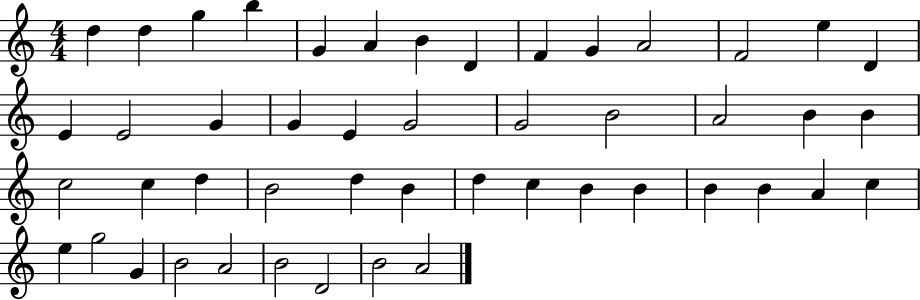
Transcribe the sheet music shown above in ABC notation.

X:1
T:
M:4/4
L:1/8
K:C
d2 d2 g2 b2 | G2 A2 B2 D2 | F2 G2 A4 | F4 e2 D2 |
E2 E4 G2 | G2 E2 G4 | G4 B4 | A4 B2 B2 |
c4 c2 d2 | B4 d2 B2 | d2 c2 B2 B2 | B2 B2 A2 c2 |
e2 g4 G2 | B4 A4 | B4 D4 | B4 A4 |]